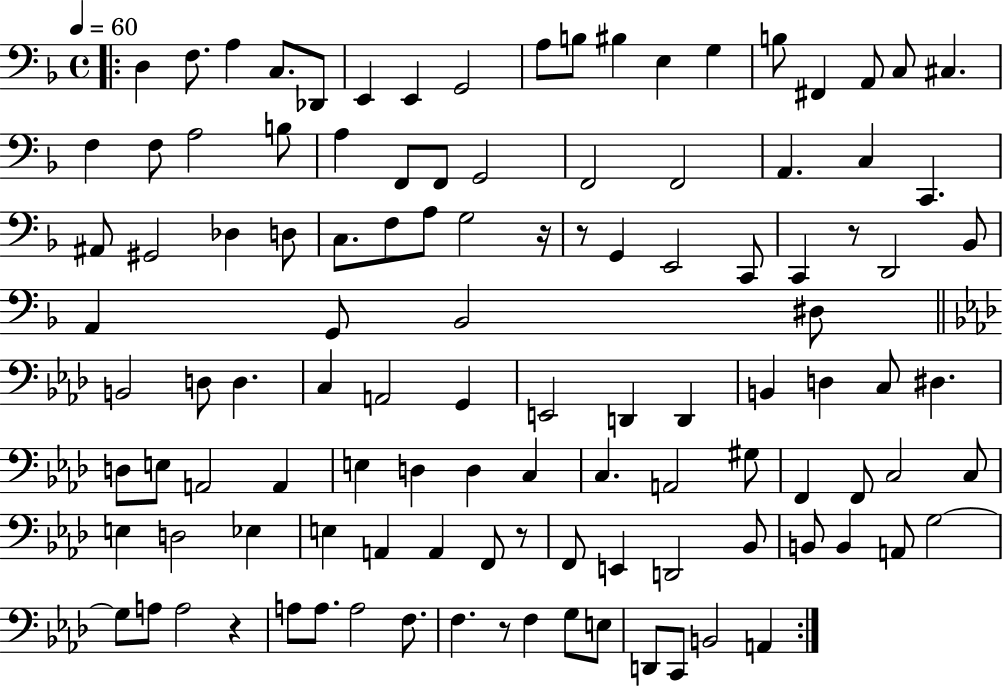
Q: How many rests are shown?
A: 6